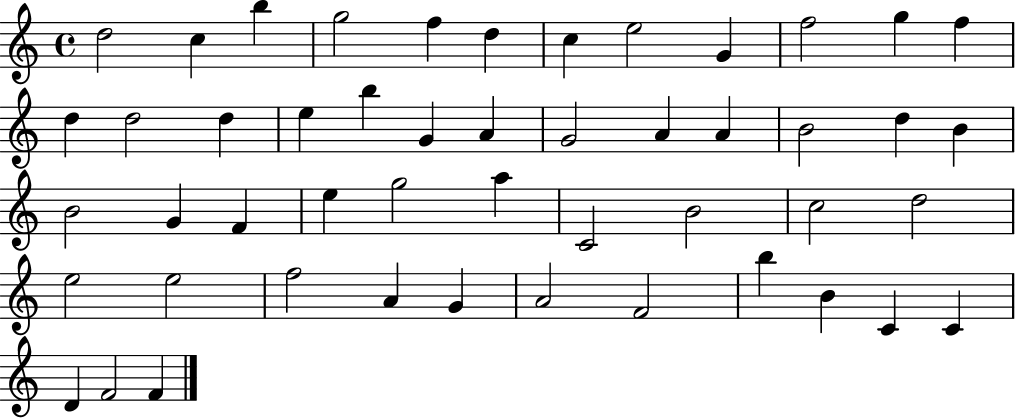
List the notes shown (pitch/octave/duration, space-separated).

D5/h C5/q B5/q G5/h F5/q D5/q C5/q E5/h G4/q F5/h G5/q F5/q D5/q D5/h D5/q E5/q B5/q G4/q A4/q G4/h A4/q A4/q B4/h D5/q B4/q B4/h G4/q F4/q E5/q G5/h A5/q C4/h B4/h C5/h D5/h E5/h E5/h F5/h A4/q G4/q A4/h F4/h B5/q B4/q C4/q C4/q D4/q F4/h F4/q